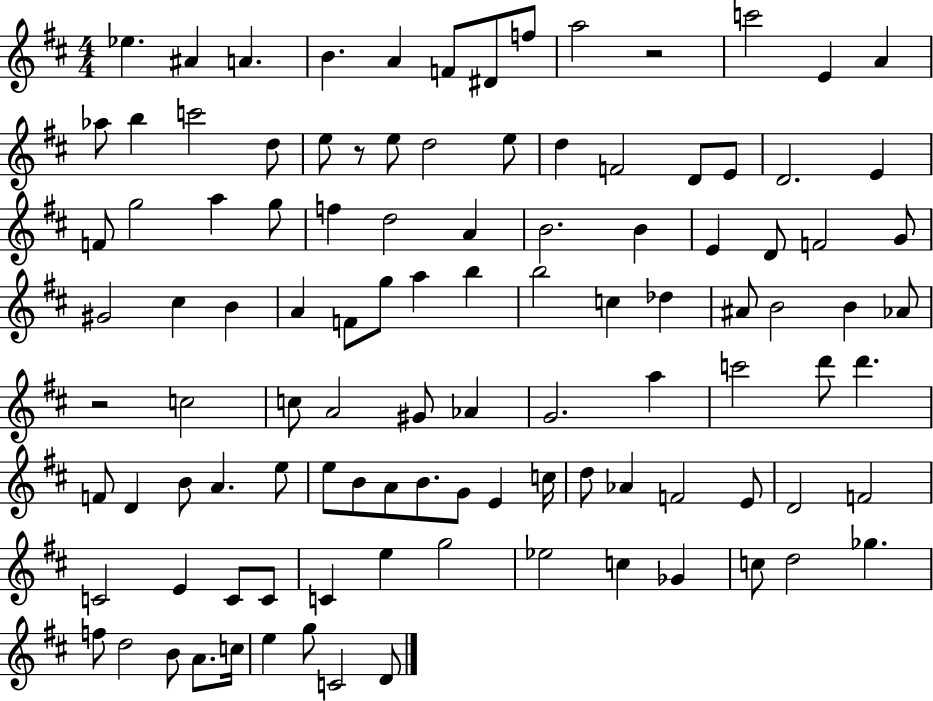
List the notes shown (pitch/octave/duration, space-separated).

Eb5/q. A#4/q A4/q. B4/q. A4/q F4/e D#4/e F5/e A5/h R/h C6/h E4/q A4/q Ab5/e B5/q C6/h D5/e E5/e R/e E5/e D5/h E5/e D5/q F4/h D4/e E4/e D4/h. E4/q F4/e G5/h A5/q G5/e F5/q D5/h A4/q B4/h. B4/q E4/q D4/e F4/h G4/e G#4/h C#5/q B4/q A4/q F4/e G5/e A5/q B5/q B5/h C5/q Db5/q A#4/e B4/h B4/q Ab4/e R/h C5/h C5/e A4/h G#4/e Ab4/q G4/h. A5/q C6/h D6/e D6/q. F4/e D4/q B4/e A4/q. E5/e E5/e B4/e A4/e B4/e. G4/e E4/q C5/s D5/e Ab4/q F4/h E4/e D4/h F4/h C4/h E4/q C4/e C4/e C4/q E5/q G5/h Eb5/h C5/q Gb4/q C5/e D5/h Gb5/q. F5/e D5/h B4/e A4/e. C5/s E5/q G5/e C4/h D4/e